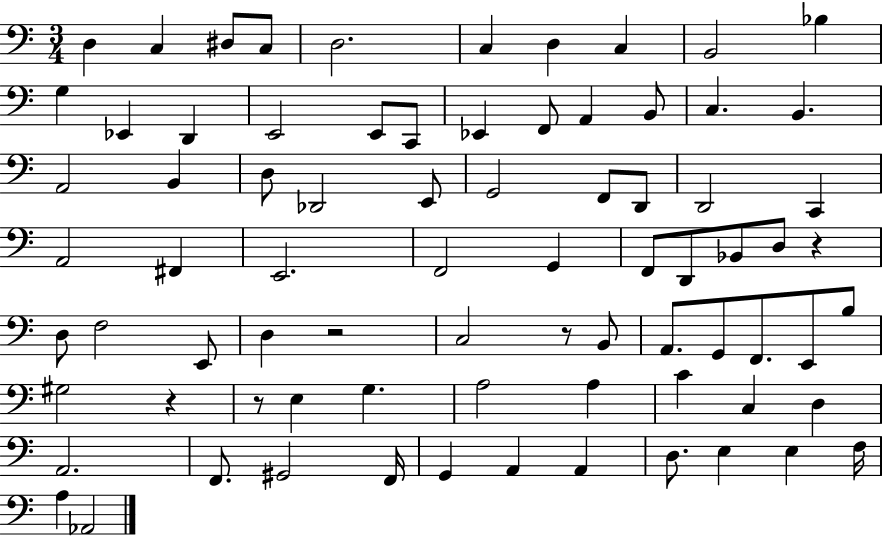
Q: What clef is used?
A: bass